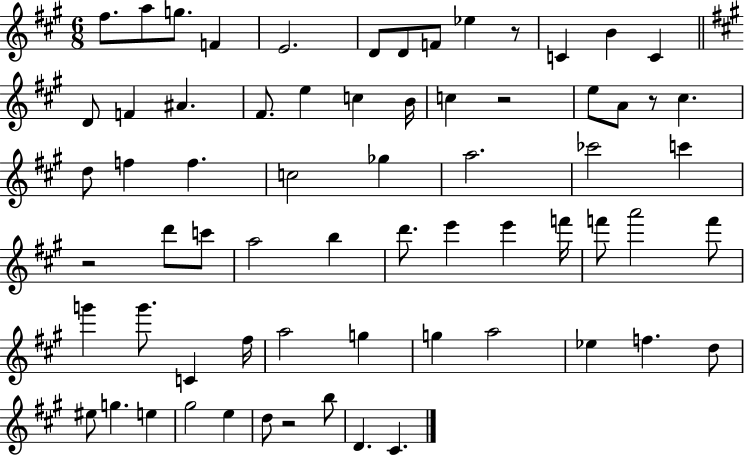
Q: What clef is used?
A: treble